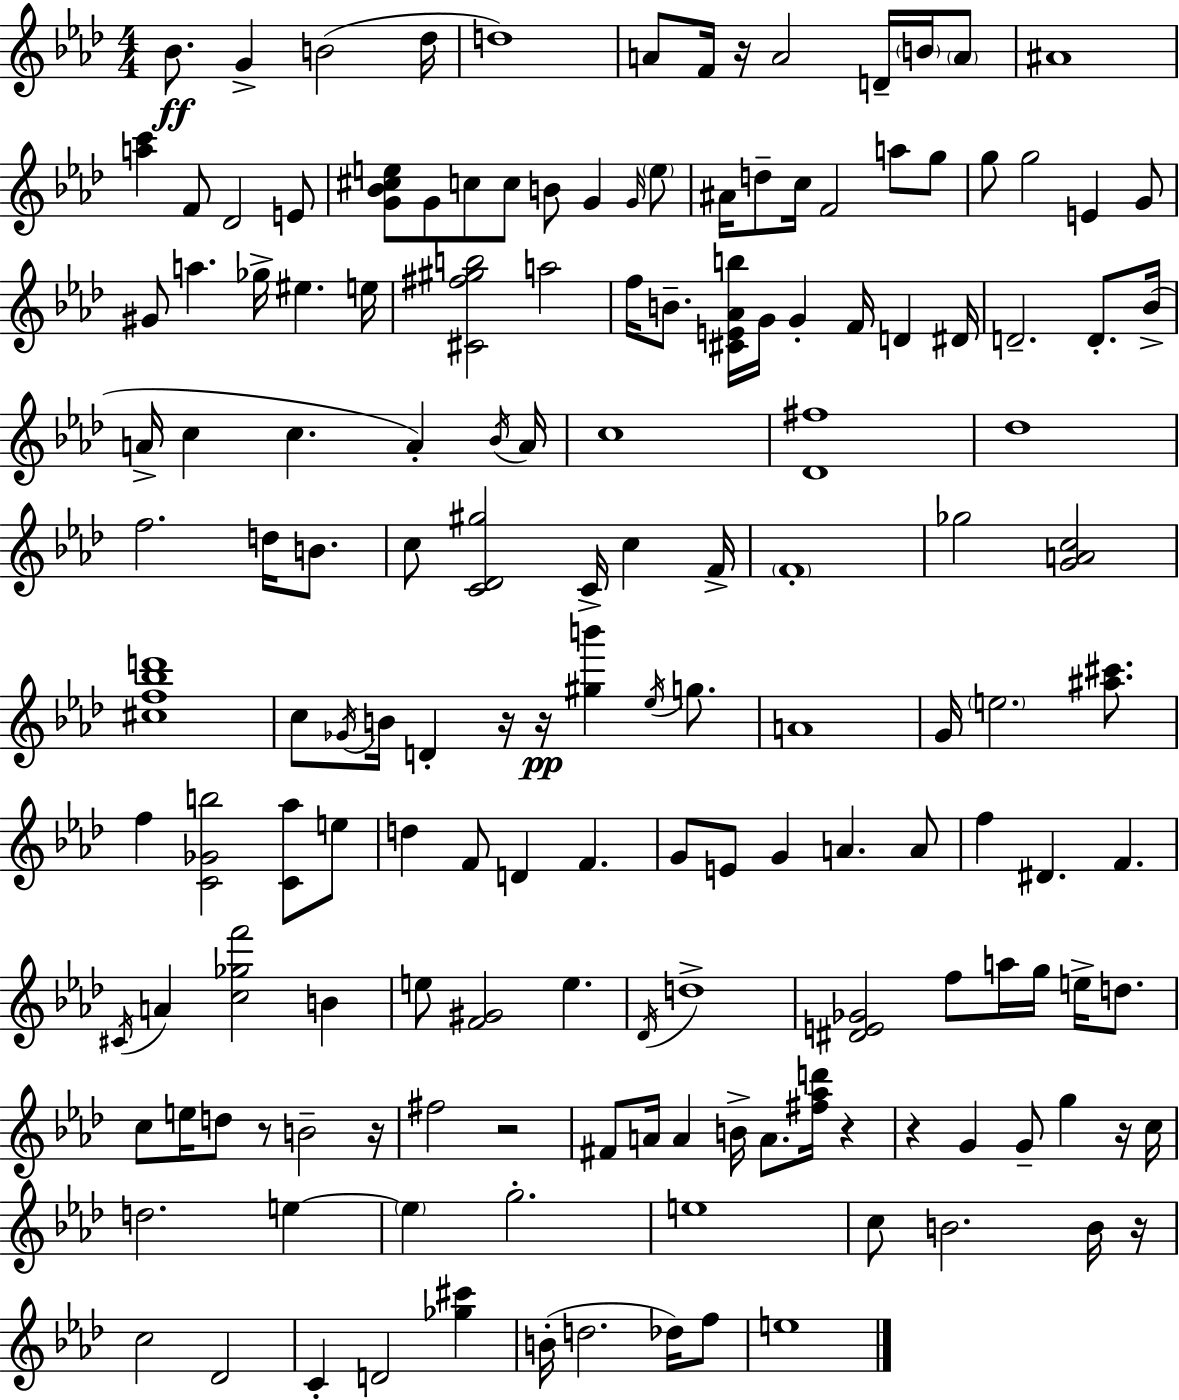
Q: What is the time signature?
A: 4/4